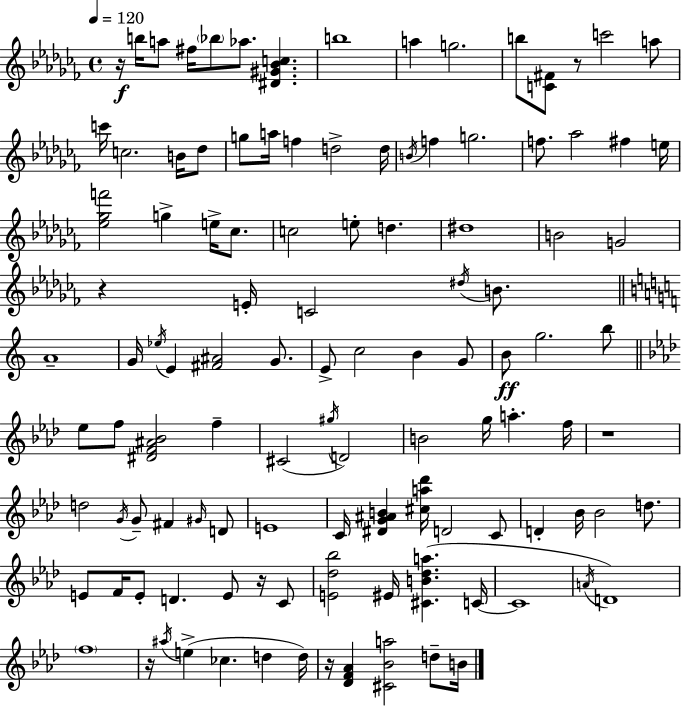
R/s B5/s A5/e F#5/s Bb5/e Ab5/e. [D#4,G#4,Bb4,C5]/q. B5/w A5/q G5/h. B5/e [C4,F#4]/e R/e C6/h A5/e C6/s C5/h. B4/s Db5/e G5/e A5/s F5/q D5/h D5/s {B4/s} F5/q G5/h. F5/e. Ab5/h F#5/q E5/s [Eb5,Gb5,F6]/h G5/q E5/s Cb5/e. C5/h E5/e D5/q. D#5/w B4/h G4/h R/q E4/s C4/h {D#5/s} B4/e. A4/w G4/s {Eb5/s} E4/q [F#4,A#4]/h G4/e. E4/e C5/h B4/q G4/e B4/e G5/h. B5/e Eb5/e F5/e [D#4,F4,A#4,Bb4]/h F5/q C#4/h {G#5/s} D4/h B4/h G5/s A5/q. F5/s R/w D5/h {G4/s} G4/e F#4/q {G#4/s} D4/e E4/w C4/s [D#4,G4,A#4,B4]/q [C#5,A5,Db6]/s D4/h C4/e D4/q Bb4/s Bb4/h D5/e. E4/e F4/s E4/e D4/q. E4/e R/s C4/e [E4,Db5,Bb5]/h E#4/s [C#4,B4,Db5,A5]/q. C4/s C4/w {A4/s} D4/w F5/w R/s {A#5/s} E5/q Cb5/q. D5/q D5/s R/s [Db4,F4,Ab4]/q [C#4,Bb4,A5]/h D5/e B4/s